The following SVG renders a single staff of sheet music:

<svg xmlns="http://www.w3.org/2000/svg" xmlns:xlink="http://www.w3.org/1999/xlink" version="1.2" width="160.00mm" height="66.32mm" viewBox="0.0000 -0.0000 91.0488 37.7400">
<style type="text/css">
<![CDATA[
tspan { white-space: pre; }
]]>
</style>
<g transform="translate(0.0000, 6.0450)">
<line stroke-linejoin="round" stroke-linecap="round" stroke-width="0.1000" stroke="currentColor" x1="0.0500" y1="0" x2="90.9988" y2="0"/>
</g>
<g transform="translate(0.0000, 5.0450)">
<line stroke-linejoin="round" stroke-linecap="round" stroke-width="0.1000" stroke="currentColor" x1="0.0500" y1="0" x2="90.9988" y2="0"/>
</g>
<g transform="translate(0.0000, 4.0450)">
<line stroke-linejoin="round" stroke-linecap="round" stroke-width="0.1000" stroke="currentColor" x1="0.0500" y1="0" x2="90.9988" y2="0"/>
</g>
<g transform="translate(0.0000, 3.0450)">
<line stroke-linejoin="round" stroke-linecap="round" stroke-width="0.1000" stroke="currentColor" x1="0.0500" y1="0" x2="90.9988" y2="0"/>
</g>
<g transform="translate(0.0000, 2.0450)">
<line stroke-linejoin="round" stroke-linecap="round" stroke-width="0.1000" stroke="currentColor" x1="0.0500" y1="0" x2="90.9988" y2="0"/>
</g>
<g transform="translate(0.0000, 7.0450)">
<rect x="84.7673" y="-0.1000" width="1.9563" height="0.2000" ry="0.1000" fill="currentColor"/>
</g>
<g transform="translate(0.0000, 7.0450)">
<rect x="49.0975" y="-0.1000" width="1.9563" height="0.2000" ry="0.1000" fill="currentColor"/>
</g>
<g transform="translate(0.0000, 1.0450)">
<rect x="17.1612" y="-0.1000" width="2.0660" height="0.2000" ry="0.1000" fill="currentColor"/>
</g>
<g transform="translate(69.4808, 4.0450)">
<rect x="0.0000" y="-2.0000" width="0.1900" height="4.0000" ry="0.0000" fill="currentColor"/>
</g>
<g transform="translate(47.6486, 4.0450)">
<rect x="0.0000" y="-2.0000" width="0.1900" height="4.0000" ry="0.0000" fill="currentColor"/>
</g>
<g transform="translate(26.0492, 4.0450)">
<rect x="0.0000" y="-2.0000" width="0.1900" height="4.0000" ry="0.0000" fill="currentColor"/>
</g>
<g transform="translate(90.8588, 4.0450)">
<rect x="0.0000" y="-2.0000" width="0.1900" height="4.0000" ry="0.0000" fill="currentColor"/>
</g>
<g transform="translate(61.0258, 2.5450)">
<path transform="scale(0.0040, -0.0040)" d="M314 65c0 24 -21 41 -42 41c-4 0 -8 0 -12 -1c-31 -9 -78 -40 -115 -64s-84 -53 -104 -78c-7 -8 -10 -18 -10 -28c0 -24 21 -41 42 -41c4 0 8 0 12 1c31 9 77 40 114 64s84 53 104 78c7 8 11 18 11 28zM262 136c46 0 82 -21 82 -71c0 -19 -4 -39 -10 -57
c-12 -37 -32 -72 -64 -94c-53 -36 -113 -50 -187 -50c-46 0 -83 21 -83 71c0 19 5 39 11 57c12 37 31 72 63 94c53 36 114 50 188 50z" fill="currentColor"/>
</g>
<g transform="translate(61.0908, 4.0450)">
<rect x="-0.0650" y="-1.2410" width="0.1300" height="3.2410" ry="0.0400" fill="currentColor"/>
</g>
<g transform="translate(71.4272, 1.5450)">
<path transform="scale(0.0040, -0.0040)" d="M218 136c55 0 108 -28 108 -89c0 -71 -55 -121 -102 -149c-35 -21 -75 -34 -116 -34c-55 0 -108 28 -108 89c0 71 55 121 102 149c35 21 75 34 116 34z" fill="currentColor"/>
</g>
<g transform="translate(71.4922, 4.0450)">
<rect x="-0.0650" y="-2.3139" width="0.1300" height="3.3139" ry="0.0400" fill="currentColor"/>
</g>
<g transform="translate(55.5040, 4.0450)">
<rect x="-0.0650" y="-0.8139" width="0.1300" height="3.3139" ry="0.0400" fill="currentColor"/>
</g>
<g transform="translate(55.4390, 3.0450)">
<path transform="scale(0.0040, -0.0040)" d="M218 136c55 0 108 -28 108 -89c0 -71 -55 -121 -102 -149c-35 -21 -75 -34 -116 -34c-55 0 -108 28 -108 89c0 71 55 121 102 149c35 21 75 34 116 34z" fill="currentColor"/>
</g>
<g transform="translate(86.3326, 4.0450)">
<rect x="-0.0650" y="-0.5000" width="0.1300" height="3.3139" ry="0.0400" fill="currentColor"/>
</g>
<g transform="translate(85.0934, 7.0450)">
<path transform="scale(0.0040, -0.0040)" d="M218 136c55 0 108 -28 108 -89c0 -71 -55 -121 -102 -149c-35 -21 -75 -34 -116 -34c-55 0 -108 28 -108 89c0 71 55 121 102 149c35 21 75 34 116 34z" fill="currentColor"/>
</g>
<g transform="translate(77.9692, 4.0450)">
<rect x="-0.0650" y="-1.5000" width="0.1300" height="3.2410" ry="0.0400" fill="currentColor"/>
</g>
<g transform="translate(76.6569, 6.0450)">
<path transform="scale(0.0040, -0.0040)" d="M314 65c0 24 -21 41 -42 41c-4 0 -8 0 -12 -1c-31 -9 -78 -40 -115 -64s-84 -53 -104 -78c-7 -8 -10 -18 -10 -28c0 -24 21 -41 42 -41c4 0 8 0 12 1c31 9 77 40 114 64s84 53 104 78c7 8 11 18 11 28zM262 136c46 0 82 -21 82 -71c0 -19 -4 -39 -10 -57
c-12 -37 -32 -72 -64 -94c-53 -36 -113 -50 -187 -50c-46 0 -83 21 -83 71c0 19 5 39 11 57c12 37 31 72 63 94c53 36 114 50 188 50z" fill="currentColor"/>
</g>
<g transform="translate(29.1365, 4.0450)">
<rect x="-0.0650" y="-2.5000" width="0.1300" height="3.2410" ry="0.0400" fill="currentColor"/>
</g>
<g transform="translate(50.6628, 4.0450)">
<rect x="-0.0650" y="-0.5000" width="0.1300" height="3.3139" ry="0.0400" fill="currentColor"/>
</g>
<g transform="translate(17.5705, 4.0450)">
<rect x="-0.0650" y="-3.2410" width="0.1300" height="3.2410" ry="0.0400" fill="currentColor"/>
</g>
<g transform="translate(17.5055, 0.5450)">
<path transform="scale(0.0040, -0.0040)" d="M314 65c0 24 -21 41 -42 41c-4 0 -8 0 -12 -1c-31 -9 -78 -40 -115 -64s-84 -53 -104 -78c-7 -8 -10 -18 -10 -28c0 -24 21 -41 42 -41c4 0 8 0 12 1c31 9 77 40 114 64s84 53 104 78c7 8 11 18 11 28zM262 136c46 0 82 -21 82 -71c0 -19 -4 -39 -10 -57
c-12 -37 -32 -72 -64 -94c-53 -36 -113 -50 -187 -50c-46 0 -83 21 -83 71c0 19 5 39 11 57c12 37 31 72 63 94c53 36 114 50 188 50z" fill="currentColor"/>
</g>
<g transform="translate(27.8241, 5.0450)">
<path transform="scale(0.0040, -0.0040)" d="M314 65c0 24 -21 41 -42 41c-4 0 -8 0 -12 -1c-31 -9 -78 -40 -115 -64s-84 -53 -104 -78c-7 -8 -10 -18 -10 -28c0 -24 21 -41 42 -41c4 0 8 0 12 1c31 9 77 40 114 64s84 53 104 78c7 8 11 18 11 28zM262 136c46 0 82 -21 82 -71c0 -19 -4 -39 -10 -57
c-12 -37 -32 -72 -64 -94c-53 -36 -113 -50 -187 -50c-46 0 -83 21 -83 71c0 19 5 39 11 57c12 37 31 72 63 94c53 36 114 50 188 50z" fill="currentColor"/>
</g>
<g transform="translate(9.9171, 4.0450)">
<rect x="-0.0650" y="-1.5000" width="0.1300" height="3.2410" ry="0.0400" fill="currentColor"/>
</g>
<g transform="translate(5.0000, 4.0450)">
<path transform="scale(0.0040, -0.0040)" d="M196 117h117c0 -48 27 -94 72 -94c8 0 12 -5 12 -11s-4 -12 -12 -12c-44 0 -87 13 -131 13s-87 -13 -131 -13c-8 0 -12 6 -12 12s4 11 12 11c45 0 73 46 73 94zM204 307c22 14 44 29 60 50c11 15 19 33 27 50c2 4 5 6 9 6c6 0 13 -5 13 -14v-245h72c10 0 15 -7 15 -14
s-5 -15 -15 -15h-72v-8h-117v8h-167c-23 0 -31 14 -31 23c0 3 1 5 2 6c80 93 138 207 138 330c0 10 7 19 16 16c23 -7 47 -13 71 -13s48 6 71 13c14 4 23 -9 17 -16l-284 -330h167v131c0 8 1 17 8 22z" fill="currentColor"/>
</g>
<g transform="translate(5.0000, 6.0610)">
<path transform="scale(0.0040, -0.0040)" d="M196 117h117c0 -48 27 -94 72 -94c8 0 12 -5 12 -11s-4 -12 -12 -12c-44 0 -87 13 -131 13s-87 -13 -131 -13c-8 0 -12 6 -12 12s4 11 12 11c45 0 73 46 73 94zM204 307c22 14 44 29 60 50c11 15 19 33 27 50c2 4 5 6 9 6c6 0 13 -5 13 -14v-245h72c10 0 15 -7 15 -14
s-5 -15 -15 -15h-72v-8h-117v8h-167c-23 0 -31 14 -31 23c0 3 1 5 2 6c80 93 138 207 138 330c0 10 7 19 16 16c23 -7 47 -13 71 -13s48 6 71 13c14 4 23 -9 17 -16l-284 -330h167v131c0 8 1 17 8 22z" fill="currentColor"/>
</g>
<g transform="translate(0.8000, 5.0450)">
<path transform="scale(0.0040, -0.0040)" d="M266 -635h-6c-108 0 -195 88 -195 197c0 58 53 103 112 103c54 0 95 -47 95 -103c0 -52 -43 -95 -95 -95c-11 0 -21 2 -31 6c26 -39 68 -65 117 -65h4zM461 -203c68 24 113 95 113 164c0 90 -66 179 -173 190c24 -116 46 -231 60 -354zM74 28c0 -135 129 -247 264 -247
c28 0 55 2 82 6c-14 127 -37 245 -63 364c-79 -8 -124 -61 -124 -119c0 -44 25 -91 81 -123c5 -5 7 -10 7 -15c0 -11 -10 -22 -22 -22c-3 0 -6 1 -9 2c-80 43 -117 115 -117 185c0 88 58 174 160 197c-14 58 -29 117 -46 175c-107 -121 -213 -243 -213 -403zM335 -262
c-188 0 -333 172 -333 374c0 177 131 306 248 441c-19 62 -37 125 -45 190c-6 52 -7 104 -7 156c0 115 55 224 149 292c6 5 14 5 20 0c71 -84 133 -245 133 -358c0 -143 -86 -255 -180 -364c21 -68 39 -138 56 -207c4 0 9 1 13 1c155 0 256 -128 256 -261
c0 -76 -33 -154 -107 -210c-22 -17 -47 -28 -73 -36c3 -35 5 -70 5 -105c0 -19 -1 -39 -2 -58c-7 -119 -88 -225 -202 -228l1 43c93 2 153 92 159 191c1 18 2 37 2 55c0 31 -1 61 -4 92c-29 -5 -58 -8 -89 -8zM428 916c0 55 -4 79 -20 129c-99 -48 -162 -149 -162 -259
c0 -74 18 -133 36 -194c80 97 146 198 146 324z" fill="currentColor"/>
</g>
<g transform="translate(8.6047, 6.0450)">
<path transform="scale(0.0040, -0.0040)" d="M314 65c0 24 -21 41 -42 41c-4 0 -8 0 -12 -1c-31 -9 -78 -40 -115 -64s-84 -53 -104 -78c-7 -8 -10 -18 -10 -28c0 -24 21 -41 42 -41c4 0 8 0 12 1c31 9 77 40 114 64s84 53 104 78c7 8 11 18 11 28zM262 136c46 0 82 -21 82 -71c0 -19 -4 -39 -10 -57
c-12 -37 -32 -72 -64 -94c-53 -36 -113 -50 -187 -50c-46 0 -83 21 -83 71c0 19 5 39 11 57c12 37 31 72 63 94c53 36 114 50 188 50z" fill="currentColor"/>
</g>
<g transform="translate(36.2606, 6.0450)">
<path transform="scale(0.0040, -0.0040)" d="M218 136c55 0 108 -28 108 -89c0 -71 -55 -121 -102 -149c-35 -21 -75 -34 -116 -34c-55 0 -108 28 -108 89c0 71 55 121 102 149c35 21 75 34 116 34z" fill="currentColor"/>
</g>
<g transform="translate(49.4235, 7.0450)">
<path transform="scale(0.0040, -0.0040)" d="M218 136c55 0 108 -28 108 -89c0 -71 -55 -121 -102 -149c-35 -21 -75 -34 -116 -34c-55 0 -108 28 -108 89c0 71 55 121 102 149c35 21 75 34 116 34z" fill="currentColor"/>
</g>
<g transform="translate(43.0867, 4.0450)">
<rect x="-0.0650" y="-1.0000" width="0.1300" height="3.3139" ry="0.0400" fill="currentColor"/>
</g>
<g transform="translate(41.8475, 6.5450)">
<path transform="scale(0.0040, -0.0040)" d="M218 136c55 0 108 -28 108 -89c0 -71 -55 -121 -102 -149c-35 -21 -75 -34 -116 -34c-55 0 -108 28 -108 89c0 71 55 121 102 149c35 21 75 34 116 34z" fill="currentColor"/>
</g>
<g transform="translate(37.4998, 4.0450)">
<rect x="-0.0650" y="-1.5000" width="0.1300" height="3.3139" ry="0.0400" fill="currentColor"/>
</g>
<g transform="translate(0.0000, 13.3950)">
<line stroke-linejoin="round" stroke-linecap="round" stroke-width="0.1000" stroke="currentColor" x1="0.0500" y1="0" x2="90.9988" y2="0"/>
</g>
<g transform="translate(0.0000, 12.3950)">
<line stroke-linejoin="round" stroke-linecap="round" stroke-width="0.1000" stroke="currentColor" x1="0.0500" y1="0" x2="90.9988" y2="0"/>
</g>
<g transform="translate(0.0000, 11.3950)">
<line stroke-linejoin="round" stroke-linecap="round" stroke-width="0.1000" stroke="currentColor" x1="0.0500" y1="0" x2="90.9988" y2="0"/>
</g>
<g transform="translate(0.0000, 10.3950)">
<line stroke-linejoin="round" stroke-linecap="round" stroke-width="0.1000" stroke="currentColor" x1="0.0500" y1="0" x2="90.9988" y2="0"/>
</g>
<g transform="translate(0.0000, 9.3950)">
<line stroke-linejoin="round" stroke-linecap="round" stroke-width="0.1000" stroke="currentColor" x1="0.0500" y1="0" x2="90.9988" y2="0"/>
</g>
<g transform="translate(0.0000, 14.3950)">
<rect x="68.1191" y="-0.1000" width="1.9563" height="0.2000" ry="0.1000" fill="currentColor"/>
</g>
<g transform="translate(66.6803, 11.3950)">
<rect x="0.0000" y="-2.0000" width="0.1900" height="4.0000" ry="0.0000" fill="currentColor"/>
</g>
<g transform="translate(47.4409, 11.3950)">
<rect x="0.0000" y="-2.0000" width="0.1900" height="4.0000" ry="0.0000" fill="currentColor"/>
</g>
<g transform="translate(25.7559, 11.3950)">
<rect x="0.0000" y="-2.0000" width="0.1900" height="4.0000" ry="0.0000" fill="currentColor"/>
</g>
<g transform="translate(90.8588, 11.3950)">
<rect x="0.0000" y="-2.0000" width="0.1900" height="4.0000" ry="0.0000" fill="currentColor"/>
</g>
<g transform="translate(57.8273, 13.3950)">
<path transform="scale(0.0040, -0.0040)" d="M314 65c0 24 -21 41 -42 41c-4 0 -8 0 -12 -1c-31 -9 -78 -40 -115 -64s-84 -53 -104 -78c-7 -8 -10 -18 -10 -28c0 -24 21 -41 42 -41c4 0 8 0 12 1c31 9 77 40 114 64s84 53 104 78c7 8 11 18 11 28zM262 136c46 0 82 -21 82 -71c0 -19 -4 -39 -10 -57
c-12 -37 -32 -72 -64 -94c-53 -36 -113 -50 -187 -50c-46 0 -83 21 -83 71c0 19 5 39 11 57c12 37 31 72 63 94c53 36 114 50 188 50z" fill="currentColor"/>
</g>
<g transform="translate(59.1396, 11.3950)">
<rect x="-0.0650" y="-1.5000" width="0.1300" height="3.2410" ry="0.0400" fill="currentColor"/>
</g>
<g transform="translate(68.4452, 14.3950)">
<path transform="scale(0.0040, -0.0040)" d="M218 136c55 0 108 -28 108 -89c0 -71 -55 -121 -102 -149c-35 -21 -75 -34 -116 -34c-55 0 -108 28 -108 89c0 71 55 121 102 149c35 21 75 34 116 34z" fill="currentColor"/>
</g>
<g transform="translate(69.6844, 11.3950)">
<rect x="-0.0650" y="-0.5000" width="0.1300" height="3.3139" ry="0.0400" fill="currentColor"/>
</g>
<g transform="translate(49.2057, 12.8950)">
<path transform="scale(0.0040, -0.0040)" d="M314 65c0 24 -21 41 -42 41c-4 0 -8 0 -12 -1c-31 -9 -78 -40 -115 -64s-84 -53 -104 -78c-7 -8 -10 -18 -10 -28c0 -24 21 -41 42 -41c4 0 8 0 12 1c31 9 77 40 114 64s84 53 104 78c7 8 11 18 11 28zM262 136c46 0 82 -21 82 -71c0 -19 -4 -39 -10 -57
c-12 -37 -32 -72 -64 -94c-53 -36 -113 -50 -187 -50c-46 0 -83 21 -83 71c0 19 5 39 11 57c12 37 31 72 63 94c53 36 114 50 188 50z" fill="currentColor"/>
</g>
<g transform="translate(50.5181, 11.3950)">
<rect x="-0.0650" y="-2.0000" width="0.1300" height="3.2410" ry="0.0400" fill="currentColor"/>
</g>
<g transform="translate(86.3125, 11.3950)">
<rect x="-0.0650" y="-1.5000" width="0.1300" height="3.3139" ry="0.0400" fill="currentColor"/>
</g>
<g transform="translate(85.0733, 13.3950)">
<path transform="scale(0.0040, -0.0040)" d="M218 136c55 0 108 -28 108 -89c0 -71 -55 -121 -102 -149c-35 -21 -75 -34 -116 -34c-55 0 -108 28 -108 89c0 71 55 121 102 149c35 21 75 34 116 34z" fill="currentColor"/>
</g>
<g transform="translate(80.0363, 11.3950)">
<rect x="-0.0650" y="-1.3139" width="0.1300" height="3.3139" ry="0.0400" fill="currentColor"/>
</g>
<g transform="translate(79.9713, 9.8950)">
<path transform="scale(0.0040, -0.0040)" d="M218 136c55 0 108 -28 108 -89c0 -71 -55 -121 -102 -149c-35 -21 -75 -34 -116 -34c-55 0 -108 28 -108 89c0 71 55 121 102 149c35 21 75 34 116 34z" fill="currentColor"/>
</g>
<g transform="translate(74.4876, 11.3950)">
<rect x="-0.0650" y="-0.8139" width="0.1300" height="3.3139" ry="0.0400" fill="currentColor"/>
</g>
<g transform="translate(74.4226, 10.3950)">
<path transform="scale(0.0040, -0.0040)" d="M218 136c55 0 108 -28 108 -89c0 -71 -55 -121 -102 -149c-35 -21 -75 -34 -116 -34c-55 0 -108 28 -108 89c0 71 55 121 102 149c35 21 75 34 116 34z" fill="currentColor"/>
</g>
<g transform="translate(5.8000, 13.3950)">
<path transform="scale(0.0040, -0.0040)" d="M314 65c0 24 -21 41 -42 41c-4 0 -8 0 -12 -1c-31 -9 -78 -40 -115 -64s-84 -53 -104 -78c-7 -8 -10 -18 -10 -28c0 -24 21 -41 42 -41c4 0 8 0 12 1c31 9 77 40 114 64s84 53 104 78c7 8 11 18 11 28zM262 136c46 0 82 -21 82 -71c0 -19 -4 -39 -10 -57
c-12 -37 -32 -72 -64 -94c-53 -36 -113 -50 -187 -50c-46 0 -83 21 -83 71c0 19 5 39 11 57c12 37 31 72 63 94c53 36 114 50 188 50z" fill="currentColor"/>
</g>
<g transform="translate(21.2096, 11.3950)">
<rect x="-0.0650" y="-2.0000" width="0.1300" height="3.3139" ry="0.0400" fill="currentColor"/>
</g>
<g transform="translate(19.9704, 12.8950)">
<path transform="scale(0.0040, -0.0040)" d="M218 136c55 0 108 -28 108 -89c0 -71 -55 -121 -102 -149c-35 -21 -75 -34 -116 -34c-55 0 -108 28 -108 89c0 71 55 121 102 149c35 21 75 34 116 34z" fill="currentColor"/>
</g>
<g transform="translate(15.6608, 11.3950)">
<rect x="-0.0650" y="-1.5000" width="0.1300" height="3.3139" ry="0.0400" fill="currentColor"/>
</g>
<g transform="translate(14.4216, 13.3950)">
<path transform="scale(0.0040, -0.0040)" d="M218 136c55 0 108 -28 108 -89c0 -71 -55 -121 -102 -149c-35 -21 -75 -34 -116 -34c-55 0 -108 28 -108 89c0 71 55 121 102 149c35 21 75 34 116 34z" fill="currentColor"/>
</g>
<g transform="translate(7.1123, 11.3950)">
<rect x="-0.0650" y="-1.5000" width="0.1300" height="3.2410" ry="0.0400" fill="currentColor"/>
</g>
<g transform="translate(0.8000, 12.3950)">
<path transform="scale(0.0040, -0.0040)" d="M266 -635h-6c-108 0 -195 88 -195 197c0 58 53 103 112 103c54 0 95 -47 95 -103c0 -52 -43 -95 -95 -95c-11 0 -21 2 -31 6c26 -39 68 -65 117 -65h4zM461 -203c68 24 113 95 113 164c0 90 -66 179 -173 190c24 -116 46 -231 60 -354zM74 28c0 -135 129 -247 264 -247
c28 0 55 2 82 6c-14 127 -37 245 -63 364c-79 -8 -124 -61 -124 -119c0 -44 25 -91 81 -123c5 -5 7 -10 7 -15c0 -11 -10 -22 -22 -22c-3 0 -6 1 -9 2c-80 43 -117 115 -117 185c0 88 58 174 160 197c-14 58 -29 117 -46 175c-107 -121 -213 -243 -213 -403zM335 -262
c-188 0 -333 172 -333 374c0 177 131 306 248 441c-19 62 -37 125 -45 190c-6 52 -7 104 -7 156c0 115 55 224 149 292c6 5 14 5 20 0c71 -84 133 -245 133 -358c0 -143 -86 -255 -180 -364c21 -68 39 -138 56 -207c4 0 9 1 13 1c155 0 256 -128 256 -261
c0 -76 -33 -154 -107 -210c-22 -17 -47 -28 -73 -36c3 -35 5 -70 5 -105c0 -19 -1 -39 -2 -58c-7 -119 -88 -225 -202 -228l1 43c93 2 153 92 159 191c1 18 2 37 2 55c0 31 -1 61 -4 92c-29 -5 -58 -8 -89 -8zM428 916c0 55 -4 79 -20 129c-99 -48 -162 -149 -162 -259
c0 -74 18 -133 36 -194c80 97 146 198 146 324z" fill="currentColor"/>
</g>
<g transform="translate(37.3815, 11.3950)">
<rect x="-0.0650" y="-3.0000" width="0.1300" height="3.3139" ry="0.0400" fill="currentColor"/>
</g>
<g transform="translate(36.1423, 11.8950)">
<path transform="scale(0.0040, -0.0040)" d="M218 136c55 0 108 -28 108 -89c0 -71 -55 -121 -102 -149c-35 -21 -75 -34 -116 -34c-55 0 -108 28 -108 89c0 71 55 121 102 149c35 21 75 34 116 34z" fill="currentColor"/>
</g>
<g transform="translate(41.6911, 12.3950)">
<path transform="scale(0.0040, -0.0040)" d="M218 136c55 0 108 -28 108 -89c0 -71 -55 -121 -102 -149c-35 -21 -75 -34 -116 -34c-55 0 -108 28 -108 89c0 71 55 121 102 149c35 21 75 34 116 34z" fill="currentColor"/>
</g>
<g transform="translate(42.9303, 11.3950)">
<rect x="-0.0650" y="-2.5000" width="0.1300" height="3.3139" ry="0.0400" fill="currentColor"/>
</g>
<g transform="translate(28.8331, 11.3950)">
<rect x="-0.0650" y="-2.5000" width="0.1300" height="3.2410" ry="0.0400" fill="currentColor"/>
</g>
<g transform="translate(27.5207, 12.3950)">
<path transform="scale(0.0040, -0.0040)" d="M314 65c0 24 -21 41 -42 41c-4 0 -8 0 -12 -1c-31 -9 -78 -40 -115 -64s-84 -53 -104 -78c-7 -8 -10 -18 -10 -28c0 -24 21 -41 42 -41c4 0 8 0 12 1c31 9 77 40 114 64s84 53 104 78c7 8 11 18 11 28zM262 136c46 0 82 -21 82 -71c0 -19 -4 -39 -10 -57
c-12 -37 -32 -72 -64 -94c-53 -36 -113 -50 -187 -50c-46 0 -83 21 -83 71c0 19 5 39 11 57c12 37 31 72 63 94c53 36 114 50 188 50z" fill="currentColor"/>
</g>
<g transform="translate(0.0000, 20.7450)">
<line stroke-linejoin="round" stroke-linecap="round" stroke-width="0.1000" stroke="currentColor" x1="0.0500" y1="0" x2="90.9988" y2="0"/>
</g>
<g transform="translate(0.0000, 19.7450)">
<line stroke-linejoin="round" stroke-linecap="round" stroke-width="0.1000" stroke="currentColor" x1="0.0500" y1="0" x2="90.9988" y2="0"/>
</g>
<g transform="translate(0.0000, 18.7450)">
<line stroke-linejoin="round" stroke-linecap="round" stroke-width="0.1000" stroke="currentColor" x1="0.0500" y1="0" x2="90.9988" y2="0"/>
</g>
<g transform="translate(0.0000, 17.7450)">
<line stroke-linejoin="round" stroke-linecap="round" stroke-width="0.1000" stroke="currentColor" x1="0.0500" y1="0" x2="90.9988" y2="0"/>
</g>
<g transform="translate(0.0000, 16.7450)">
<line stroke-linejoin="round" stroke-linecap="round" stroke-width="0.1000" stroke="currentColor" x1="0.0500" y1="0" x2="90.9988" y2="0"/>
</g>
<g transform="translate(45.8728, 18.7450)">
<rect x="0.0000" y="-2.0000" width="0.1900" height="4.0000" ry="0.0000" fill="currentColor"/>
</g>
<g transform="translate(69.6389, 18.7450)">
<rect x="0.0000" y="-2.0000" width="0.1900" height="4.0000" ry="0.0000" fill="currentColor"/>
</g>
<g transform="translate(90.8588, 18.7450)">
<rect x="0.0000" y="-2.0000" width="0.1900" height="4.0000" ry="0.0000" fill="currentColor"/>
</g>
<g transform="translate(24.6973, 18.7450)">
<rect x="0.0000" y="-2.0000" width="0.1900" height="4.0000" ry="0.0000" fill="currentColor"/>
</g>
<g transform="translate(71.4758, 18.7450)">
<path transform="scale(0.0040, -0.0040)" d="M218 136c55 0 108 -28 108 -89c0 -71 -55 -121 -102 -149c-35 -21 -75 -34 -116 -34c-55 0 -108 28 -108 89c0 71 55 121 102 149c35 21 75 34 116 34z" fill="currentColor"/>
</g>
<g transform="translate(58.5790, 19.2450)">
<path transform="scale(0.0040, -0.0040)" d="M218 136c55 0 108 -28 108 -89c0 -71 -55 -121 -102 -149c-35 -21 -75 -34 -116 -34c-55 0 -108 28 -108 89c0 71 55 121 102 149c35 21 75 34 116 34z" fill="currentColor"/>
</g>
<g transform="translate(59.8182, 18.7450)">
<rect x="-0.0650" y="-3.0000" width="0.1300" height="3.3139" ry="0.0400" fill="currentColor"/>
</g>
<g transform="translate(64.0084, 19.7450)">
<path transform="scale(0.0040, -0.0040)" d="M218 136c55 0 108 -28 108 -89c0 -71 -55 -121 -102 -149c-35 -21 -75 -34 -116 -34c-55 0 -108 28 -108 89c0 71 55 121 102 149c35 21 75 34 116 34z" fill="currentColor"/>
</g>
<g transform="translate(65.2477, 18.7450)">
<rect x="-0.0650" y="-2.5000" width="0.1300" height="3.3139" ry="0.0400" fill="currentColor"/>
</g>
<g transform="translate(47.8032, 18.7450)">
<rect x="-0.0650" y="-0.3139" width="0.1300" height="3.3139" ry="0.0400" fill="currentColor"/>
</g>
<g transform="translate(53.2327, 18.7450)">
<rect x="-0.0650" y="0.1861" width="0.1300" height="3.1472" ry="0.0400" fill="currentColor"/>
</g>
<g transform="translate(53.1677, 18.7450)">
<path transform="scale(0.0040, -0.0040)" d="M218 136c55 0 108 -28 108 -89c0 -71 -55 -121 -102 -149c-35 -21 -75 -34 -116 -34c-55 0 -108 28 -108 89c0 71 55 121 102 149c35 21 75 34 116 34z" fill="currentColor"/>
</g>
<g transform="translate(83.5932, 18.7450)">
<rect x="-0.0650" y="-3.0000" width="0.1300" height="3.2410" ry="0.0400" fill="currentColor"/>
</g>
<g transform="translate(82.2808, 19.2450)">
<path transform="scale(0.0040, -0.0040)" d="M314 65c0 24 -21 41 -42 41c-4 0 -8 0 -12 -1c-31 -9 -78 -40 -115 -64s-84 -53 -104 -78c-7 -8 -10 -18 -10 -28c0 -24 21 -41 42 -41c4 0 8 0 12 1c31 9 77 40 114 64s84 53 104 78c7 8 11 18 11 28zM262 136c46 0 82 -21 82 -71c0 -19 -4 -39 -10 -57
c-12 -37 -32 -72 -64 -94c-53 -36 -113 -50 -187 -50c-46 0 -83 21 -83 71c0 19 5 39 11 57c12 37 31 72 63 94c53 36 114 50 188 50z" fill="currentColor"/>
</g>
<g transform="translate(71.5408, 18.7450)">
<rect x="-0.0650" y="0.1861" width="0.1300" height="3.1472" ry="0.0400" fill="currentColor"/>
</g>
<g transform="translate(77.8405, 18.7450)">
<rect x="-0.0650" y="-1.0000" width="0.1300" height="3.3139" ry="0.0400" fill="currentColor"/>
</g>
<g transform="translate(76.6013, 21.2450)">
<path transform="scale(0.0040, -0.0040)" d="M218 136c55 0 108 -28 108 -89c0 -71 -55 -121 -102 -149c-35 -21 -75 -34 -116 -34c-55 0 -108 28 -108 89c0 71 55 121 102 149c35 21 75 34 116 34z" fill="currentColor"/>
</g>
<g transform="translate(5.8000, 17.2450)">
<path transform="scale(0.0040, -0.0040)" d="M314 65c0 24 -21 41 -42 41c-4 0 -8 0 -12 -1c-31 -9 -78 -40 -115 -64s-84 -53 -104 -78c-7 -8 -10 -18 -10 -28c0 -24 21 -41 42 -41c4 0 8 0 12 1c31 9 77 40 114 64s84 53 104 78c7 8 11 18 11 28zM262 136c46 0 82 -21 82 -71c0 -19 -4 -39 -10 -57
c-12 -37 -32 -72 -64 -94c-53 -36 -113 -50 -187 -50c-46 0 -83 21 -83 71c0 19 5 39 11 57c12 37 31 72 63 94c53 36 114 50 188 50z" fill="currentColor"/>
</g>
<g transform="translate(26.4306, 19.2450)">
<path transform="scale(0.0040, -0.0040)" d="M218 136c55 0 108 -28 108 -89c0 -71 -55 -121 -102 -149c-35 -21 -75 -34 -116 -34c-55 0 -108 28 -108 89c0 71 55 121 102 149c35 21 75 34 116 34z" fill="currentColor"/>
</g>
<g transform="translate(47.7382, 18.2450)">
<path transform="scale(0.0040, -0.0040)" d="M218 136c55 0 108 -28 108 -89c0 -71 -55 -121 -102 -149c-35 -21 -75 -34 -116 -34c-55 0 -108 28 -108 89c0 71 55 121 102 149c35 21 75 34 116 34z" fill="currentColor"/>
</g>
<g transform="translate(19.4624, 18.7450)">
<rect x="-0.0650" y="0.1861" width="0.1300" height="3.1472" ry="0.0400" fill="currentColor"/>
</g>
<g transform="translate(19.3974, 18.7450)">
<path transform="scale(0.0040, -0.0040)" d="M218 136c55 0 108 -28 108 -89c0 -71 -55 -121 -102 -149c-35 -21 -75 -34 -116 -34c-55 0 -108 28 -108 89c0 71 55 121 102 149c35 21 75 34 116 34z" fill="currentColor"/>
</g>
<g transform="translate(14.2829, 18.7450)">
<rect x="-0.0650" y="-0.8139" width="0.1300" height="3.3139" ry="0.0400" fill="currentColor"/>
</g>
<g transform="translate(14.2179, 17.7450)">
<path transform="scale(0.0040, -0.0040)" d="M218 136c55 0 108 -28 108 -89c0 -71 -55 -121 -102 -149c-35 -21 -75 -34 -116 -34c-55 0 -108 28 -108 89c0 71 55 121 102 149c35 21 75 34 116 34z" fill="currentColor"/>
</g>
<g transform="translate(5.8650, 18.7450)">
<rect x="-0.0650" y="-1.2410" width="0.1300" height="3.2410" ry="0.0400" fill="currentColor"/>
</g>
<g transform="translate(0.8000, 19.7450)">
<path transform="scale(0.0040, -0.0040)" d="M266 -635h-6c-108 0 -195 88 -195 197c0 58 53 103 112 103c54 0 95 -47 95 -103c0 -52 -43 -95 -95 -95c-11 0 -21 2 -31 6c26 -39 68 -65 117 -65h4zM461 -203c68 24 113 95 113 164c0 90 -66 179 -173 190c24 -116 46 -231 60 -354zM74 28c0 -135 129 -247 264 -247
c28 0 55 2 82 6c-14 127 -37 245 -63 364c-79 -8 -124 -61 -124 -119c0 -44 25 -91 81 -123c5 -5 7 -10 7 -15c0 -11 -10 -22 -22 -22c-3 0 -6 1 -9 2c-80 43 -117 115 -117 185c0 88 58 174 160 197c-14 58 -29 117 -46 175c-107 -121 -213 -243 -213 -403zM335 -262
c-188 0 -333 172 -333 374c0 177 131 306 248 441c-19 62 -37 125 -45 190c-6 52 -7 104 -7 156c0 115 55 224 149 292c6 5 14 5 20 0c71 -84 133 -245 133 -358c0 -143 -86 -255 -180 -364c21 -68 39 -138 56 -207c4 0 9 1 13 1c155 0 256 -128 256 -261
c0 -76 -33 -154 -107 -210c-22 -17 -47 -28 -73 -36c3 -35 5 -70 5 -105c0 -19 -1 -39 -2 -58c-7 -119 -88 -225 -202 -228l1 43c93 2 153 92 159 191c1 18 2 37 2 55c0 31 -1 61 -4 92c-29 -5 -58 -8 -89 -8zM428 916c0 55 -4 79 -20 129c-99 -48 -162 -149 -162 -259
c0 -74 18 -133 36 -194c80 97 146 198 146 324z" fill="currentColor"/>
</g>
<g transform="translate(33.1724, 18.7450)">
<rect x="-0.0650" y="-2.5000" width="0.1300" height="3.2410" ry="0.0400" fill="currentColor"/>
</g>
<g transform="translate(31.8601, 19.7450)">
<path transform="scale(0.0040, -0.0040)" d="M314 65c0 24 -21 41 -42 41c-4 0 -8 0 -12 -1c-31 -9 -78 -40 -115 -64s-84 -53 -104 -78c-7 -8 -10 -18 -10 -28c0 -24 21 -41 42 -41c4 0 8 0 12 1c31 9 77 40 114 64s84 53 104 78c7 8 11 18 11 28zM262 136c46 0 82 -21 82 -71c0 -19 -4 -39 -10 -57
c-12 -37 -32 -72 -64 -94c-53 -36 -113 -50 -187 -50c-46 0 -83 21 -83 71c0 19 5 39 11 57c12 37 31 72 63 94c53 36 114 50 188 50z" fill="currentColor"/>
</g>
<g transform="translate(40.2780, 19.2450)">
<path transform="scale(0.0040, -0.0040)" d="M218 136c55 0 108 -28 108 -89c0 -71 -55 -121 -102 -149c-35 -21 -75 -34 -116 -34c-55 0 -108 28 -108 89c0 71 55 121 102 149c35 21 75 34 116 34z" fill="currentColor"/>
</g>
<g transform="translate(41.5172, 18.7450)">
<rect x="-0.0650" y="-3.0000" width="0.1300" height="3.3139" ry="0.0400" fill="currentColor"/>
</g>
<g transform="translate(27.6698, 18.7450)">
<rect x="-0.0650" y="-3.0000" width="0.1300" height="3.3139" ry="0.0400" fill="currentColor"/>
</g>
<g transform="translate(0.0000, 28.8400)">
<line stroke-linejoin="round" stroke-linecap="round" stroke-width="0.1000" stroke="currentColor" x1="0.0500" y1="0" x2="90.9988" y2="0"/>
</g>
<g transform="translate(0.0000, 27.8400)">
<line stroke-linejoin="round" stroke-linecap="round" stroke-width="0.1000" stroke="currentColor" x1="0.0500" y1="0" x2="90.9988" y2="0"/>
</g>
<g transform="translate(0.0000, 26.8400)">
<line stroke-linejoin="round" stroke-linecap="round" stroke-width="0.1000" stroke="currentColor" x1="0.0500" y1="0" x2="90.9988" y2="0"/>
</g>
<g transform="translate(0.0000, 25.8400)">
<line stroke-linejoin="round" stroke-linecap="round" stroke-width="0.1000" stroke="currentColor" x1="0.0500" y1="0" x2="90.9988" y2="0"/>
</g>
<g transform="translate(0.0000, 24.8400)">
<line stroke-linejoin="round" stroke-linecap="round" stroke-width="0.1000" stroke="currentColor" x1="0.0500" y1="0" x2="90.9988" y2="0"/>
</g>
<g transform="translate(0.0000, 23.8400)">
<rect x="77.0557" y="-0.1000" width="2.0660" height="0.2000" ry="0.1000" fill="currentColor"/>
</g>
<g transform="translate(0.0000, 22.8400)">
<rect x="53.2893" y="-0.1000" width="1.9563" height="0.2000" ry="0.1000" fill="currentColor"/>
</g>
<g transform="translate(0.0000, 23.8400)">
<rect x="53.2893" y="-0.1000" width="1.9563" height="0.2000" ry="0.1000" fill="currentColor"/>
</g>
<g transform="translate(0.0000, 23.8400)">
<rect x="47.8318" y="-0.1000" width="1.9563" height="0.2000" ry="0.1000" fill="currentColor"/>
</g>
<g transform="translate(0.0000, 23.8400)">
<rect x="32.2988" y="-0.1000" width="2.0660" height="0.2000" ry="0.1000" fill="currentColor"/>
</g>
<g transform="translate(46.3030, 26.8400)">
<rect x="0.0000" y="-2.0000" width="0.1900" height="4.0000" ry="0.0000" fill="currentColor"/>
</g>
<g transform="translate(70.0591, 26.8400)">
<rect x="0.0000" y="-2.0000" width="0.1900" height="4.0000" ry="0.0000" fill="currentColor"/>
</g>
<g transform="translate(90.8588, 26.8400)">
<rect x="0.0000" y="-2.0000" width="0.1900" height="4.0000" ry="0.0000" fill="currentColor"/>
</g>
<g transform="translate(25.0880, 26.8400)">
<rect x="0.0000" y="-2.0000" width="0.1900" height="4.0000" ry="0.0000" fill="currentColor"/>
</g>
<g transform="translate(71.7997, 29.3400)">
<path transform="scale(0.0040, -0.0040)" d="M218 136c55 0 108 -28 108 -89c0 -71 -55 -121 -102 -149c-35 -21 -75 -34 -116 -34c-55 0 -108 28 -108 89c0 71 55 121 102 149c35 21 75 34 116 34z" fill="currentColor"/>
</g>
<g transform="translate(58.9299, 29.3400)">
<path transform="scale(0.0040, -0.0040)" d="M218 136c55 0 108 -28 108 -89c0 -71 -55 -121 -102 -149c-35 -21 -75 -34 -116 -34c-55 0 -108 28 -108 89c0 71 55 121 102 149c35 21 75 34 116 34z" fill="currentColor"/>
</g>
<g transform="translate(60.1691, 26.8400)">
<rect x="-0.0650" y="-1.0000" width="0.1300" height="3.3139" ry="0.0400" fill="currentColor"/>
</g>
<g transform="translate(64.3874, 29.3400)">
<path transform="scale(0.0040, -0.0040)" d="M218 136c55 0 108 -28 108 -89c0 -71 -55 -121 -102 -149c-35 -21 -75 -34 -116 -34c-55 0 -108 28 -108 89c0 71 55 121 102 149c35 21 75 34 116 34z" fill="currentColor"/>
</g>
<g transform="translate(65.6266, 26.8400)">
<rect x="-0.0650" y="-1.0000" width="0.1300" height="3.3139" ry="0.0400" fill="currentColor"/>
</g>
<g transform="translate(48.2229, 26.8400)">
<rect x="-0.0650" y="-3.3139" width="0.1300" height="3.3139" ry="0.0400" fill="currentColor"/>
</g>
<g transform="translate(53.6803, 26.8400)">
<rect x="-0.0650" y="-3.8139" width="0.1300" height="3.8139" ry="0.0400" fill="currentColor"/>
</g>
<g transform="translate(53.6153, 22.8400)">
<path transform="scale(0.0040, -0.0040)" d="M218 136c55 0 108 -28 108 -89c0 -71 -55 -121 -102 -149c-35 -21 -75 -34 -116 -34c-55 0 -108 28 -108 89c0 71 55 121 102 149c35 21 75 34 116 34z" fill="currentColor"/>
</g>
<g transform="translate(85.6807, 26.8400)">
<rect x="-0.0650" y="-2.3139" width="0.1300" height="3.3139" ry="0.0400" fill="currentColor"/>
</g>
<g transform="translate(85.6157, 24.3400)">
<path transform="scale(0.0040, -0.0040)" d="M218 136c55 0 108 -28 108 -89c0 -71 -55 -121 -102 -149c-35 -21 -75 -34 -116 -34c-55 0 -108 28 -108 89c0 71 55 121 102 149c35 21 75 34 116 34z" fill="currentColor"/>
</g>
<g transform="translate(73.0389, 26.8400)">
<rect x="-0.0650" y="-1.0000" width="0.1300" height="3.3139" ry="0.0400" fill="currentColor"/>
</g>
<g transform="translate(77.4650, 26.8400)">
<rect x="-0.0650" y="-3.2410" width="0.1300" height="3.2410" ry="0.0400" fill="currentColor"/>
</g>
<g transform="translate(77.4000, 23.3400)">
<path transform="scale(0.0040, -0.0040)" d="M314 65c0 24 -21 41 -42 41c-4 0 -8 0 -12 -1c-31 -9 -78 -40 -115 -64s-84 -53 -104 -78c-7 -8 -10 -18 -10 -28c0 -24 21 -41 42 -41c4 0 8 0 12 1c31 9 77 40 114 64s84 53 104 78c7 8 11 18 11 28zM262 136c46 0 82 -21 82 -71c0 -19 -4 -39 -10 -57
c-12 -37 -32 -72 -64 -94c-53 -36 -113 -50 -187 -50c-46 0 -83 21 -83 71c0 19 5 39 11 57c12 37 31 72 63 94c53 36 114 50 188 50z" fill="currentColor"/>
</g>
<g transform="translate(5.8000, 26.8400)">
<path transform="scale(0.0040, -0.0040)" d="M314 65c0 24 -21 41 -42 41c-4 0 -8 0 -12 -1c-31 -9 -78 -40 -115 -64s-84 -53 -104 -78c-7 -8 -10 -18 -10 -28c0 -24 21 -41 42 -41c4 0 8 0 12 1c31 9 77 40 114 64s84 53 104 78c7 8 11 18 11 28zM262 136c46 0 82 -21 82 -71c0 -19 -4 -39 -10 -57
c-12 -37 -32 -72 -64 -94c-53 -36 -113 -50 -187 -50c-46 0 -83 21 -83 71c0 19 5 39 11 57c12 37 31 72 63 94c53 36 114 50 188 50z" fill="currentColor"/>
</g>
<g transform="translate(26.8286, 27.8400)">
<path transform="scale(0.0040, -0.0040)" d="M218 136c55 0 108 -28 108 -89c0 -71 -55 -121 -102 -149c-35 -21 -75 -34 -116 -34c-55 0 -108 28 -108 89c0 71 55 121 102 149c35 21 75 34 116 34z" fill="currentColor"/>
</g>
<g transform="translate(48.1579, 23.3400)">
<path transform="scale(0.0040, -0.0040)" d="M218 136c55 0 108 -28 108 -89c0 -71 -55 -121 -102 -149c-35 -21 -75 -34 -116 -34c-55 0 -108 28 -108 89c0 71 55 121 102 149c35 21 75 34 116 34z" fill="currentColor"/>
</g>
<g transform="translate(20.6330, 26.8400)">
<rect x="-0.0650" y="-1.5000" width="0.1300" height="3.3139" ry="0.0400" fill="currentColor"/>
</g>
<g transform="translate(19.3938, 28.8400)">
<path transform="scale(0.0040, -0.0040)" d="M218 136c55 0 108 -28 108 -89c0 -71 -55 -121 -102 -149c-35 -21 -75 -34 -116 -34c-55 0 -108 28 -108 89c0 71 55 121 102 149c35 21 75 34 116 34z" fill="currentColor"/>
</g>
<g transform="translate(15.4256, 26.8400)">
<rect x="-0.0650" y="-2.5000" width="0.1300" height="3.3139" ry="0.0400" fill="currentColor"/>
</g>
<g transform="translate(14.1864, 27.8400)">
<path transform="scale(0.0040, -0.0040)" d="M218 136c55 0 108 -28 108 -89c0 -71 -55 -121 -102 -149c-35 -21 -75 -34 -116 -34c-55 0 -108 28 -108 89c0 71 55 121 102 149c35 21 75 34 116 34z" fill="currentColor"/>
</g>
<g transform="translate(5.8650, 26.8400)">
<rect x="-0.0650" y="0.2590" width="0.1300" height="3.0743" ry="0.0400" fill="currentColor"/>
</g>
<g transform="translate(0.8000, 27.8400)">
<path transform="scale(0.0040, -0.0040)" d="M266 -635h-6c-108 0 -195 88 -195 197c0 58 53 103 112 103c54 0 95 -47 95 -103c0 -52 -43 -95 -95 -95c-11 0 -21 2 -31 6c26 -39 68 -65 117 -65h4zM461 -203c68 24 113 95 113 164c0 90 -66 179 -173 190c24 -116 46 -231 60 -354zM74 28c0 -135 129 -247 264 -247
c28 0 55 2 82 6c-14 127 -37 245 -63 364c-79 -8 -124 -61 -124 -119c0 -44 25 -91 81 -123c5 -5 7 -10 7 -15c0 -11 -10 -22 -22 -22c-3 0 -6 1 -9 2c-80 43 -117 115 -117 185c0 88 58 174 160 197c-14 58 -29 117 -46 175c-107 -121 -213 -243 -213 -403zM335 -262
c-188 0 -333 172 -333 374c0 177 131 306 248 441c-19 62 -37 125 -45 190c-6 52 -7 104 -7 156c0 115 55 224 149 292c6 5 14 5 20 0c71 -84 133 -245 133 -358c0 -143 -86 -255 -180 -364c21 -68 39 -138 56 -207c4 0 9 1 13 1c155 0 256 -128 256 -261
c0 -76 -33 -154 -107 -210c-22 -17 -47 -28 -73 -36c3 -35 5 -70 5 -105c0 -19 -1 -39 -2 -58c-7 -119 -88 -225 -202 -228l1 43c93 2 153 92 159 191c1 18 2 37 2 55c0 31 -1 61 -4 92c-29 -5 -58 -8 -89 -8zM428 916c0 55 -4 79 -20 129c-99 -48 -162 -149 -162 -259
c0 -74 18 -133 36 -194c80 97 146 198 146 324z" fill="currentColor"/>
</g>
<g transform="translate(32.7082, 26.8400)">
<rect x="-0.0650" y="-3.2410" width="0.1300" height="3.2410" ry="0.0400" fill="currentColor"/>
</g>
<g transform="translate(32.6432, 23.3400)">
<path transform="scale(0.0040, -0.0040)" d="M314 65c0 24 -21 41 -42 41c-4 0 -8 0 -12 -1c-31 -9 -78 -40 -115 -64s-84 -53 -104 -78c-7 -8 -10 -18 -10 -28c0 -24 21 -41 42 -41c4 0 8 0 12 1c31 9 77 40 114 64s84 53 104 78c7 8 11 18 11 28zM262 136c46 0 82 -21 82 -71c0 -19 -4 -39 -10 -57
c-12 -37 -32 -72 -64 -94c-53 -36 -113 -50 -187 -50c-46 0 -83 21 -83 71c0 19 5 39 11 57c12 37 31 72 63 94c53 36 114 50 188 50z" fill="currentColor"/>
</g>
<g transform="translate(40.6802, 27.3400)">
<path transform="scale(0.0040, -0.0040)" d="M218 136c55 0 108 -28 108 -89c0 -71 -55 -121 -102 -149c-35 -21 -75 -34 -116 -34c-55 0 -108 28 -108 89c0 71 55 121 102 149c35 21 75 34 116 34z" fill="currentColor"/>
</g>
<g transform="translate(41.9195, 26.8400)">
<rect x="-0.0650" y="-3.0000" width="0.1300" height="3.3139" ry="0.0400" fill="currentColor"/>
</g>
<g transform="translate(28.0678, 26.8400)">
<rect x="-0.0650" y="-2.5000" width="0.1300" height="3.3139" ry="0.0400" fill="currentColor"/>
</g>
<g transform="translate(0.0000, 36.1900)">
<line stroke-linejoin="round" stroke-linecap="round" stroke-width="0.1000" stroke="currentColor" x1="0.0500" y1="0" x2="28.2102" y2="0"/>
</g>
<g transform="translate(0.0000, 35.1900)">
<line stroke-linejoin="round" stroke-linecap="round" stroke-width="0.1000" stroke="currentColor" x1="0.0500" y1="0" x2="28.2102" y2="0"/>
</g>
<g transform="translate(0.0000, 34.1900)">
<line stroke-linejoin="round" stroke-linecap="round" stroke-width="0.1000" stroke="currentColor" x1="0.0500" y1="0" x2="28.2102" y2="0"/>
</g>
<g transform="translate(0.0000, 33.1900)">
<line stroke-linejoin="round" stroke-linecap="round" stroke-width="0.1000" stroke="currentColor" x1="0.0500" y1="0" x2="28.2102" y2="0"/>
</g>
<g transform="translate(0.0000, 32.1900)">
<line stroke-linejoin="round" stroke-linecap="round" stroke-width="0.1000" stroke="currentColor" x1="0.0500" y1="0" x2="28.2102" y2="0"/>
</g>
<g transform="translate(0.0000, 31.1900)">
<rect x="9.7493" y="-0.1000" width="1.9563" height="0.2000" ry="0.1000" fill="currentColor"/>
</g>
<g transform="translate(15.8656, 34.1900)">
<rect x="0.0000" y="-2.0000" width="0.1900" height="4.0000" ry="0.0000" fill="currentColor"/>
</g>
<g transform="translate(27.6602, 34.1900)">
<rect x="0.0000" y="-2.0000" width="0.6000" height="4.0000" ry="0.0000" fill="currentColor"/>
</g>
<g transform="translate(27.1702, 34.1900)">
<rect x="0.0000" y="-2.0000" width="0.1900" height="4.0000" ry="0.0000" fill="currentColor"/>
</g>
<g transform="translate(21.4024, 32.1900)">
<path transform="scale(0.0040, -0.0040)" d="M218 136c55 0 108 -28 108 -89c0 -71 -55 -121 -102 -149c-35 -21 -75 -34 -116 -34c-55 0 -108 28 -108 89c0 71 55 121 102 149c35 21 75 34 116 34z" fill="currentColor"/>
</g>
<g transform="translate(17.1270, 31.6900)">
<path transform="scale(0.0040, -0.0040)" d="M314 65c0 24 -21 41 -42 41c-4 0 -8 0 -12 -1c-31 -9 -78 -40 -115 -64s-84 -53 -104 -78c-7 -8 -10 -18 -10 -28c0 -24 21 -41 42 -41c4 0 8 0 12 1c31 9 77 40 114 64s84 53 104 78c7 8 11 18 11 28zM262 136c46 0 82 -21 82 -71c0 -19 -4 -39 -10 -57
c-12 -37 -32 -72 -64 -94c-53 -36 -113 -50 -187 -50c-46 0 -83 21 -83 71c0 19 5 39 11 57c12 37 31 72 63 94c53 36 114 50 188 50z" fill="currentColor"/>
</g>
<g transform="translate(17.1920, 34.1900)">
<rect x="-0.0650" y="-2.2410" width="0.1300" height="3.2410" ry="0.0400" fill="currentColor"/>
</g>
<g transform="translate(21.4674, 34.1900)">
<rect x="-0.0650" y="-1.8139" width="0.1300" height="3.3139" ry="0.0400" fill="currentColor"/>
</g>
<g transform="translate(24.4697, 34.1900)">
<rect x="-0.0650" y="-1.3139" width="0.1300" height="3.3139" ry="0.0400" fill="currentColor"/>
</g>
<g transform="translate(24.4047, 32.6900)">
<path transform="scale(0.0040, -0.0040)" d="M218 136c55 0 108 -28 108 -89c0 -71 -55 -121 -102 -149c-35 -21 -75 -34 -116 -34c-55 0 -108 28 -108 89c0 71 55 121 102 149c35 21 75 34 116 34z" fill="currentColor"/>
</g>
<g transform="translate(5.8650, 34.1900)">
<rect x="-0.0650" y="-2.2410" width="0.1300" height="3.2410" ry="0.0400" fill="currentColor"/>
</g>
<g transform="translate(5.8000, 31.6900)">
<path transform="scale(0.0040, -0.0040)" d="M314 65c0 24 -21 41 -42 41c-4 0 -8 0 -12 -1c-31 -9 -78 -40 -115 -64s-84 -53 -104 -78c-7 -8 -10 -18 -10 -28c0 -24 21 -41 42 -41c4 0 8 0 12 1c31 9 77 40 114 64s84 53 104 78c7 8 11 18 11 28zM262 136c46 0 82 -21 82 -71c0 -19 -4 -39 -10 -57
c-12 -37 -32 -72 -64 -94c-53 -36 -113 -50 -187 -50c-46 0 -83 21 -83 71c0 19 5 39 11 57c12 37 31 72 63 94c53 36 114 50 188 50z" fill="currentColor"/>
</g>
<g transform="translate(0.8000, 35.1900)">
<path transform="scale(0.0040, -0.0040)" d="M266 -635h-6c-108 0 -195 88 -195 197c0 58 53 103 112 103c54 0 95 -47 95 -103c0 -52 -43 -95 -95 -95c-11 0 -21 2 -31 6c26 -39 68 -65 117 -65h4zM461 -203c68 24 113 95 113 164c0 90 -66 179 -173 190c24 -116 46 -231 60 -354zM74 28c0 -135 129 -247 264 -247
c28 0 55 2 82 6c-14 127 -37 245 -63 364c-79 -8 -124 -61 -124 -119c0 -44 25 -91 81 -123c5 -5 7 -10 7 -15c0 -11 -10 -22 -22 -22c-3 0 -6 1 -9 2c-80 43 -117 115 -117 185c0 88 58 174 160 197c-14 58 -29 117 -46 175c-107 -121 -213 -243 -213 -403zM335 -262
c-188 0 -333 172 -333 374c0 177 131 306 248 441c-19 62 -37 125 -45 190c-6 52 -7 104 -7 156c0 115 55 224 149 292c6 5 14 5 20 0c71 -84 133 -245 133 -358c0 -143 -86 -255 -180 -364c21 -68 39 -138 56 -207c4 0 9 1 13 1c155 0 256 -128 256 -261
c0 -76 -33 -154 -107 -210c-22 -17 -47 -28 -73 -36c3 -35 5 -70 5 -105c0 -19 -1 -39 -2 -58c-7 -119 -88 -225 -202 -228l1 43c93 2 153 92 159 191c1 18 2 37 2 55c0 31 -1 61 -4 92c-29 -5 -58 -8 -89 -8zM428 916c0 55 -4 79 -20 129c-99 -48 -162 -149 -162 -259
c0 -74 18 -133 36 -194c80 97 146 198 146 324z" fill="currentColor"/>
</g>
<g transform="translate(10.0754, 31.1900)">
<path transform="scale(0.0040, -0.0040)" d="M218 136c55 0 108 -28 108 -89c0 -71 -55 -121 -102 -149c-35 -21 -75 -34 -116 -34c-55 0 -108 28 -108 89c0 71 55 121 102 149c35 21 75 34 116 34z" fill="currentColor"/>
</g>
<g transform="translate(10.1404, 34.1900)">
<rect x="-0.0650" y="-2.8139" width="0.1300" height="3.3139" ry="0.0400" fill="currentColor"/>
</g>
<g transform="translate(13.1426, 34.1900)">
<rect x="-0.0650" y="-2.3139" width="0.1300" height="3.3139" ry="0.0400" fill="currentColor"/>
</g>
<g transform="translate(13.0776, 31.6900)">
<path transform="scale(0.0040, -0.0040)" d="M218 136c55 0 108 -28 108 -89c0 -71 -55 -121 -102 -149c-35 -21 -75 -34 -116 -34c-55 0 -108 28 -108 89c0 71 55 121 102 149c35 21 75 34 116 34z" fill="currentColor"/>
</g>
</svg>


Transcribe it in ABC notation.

X:1
T:
M:4/4
L:1/8
K:C
E4 b4 | G4 E2 D2 | C2 d2 e4 | g2 E4 C2 |
E4 E2 F2 | G4 A2 G2 | F4 E4 | C2 d2 e2 E2 |
e4 d2 B2 | A2 G4 A2 | c2 B2 A2 G2 | B2 D2 A4 |
B4 G2 E2 | G2 b4 A2 | b2 c'2 D2 D2 | D2 b4 g2 |
g4 a2 g2 | g4 f2 e2 |]